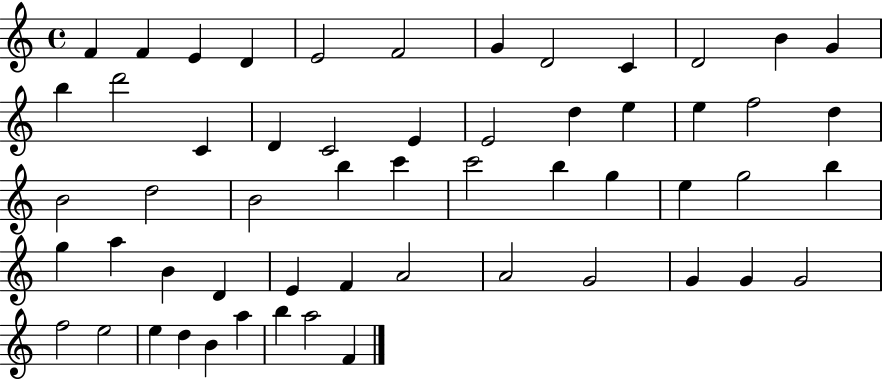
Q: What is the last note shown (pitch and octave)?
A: F4